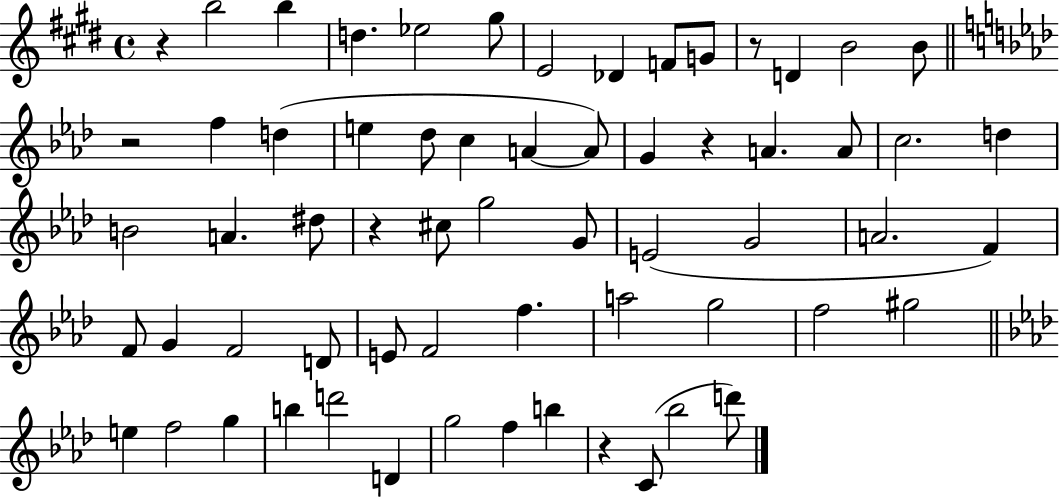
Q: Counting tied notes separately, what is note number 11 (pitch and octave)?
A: B4